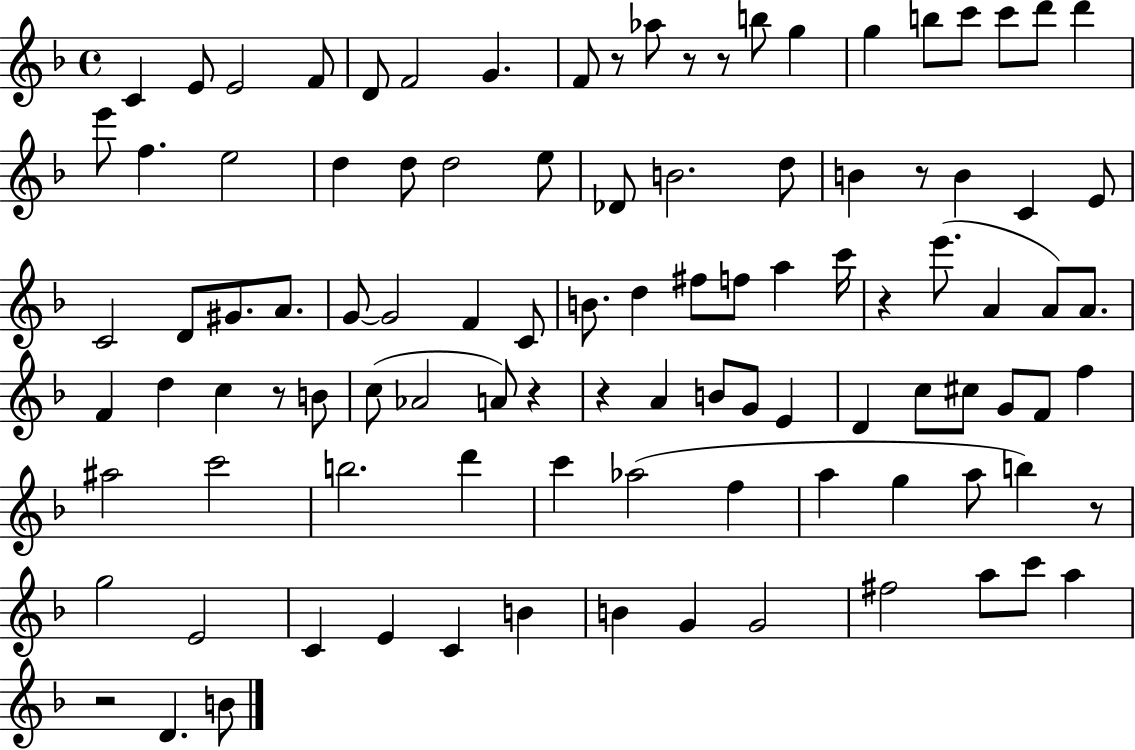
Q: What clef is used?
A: treble